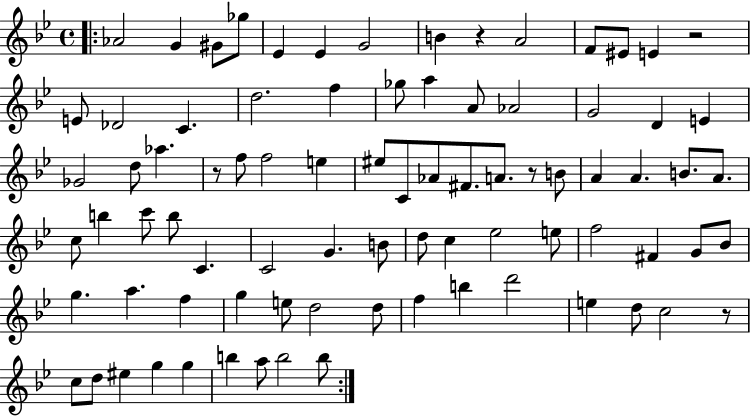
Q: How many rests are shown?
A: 5